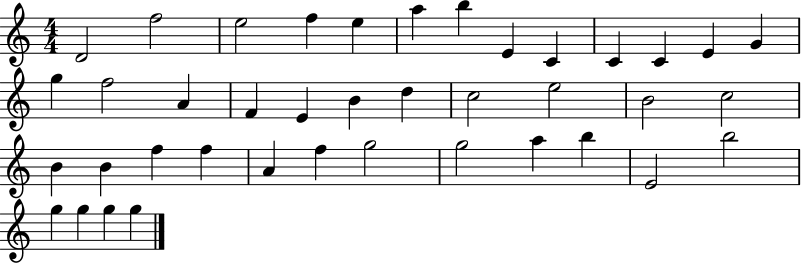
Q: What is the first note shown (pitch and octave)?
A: D4